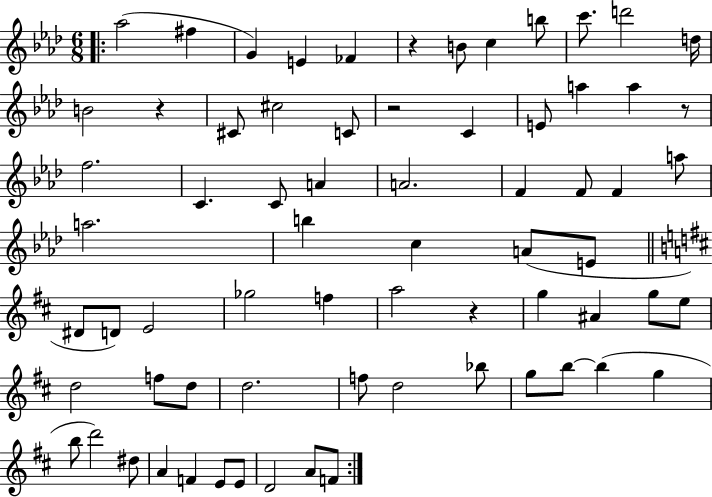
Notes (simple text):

Ab5/h F#5/q G4/q E4/q Fb4/q R/q B4/e C5/q B5/e C6/e. D6/h D5/s B4/h R/q C#4/e C#5/h C4/e R/h C4/q E4/e A5/q A5/q R/e F5/h. C4/q. C4/e A4/q A4/h. F4/q F4/e F4/q A5/e A5/h. B5/q C5/q A4/e E4/e D#4/e D4/e E4/h Gb5/h F5/q A5/h R/q G5/q A#4/q G5/e E5/e D5/h F5/e D5/e D5/h. F5/e D5/h Bb5/e G5/e B5/e B5/q G5/q B5/e D6/h D#5/e A4/q F4/q E4/e E4/e D4/h A4/e F4/e